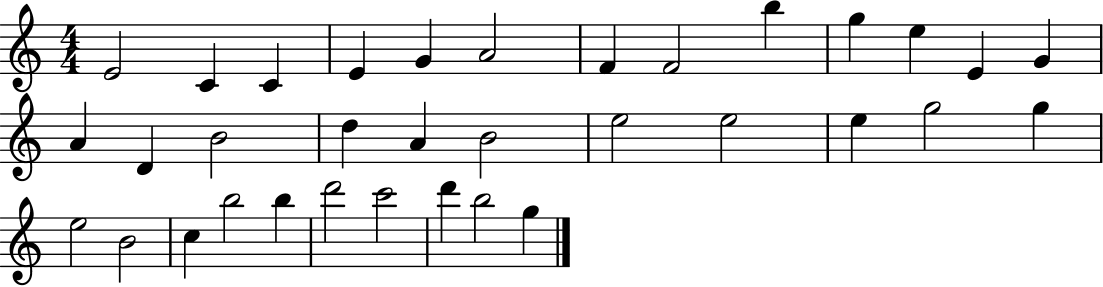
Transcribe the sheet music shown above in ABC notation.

X:1
T:
M:4/4
L:1/8
K:C
E4 C2 C2 | E2 G2 A4 | F2 F4 b2 | g2 e2 E2 G2 |
A2 D2 B4 | d2 A2 B4 | e4 e4 | e2 g4 g2 |
e4 B4 | c2 b4 b2 | d'4 c'4 | d'2 b4 g2 |]